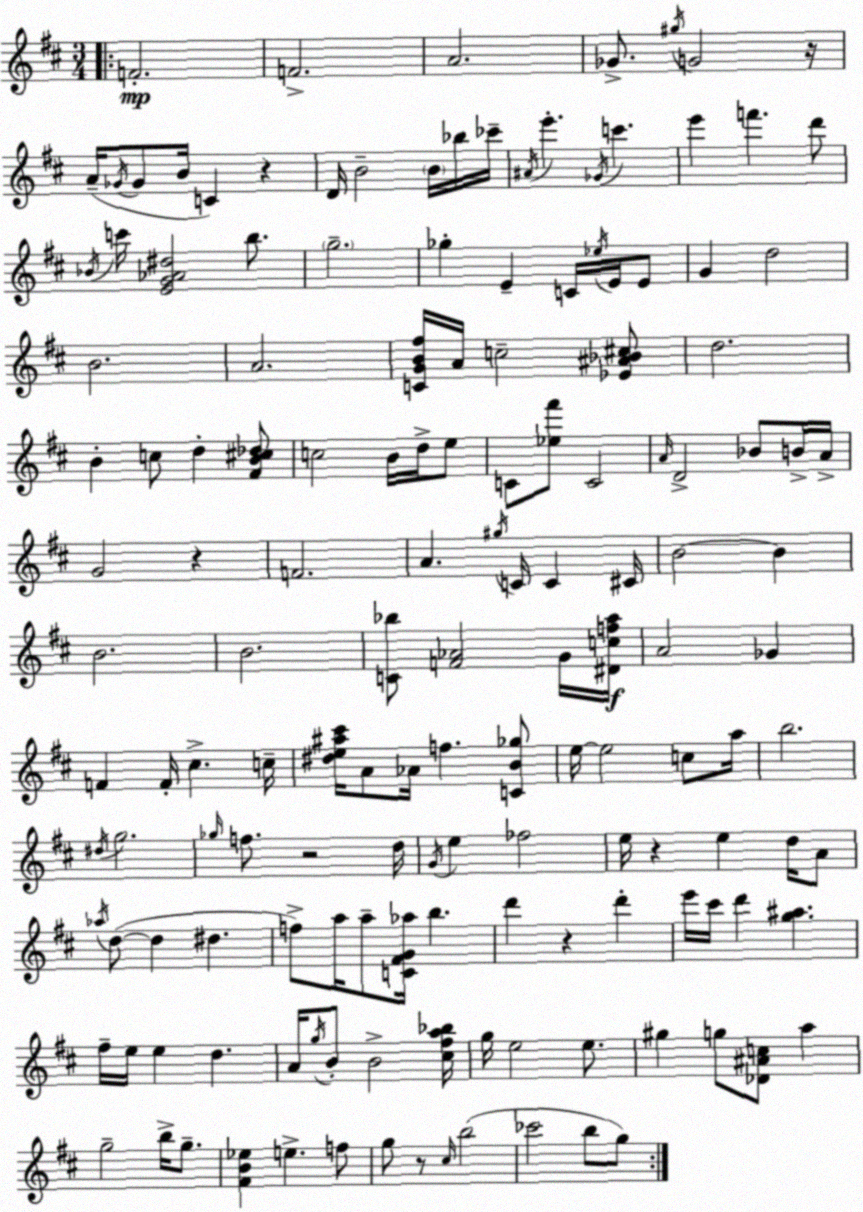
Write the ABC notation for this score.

X:1
T:
M:3/4
L:1/8
K:D
|: !mp!.=F6 | !accent!=F6 | A6 | !accent!_G3/2 {/^g/2} =G4 z/2 |
(!tenuto!A/2 {/_G/2} _G B/2 =C2) z2 | D/2 !tenuto!B4 B/2 _b/2 !tenuto!_c'/2 | {/^A/2} .e'3 {/_G/2} =c'3 | e'2 =f'3 d' |
{/_B/2} =c'/2 [EG_A^d]4 =b3/2 | !tenuto!g6 | ._g2 !tenuto!E2 =C/2 {/_e/2} =E/2 =E | G2 d4 |
B6 | A6 | [=CGBf]/2 A/2 !tenuto!=c4 [_E^A_B^c] | d6 |
.B2 =c .d2 [FB^c_d] | =c4 B/2 !accent!d/2 e | =C [_ef'] =C4 | {A/2} !accent!D4 _B !accent!=B/2 !accent!A/2 |
G4 z2 | =F6 | A3 {/^g/2} =C/2 =C2 ^C/2 | B4- B2 |
B6 | B6 | [=C_b] [=F_A]4 G/2 !f![^D=c=f=a]/2 | A4 _G2 |
=F2 .=F/2 !accent!c3 !tenuto!=c/2 | [^de^ac']/2 =A _A/2 =f3 [=CB_g] | e/2- e4 =c a/2 | b6 |
{/^d/2} g6 | {_g/2} =f3/2 z4 d/2 | {/G/2} e2 _f4 | e/2 z2 e2 d/2 A |
{/_a/2} (d- d2 ^d3 | !accent!=f) a/2 !tenuto!a [=C^FG_a]/2 b3 | d'2 z2 .d'2 | e'/2 c'/2 d'2 [g^a]3 |
!tenuto!f/2 e/2 e2 d3 | A/2 {/g/2} .B !accent!B4 [cfa_b]/2 | g/2 e4 e3/2 | ^g2 =g [_D^A=c] =a2 |
!tenuto!g4 !accent!b/2 !tenuto!g3/2 | [FB_e]2 !accent!=e3 =f | g z {c/2} (b4 | _c'4 b g) :|